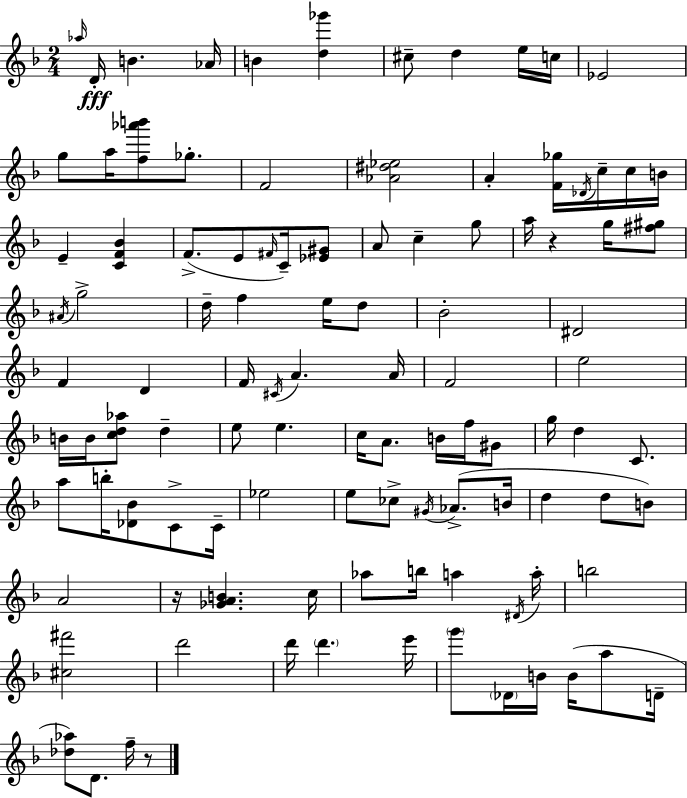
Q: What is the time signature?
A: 2/4